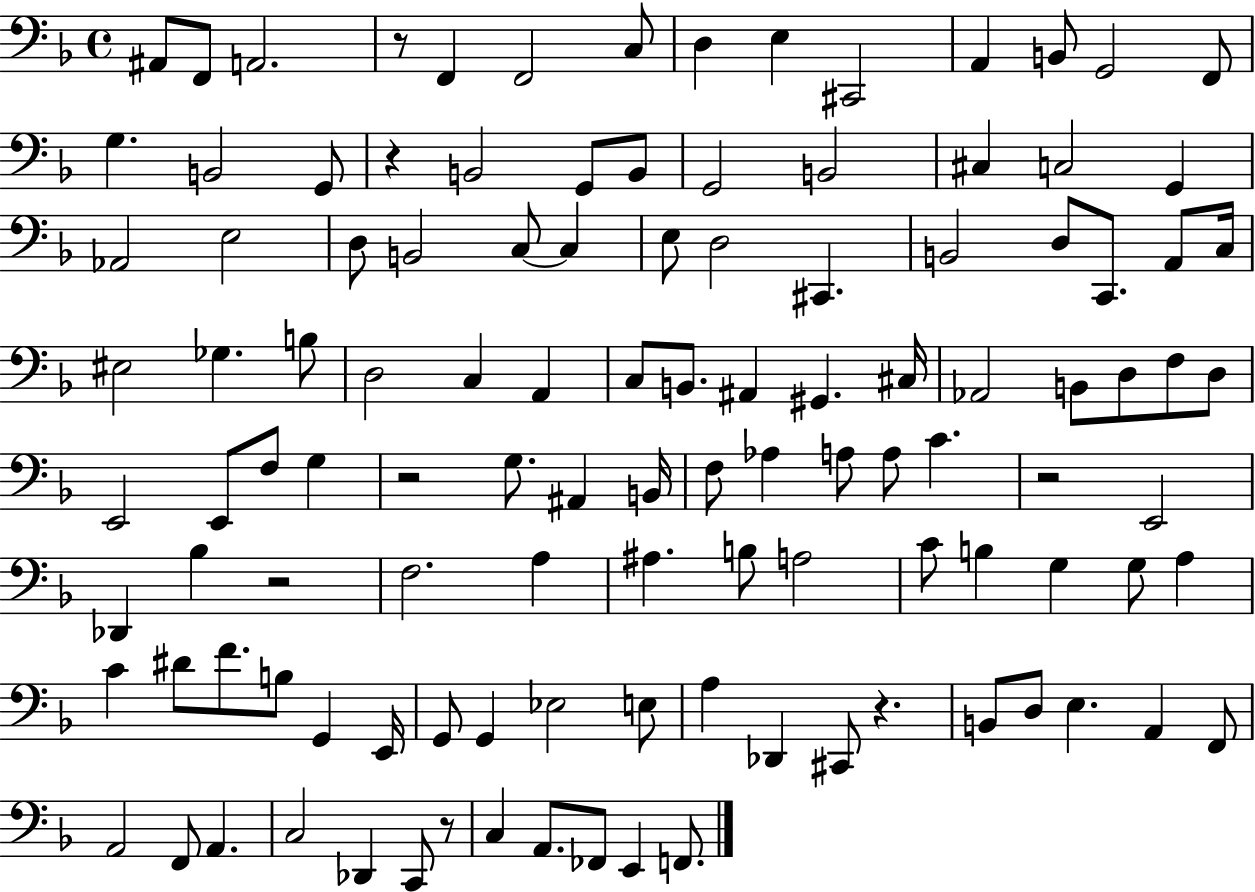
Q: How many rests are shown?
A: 7